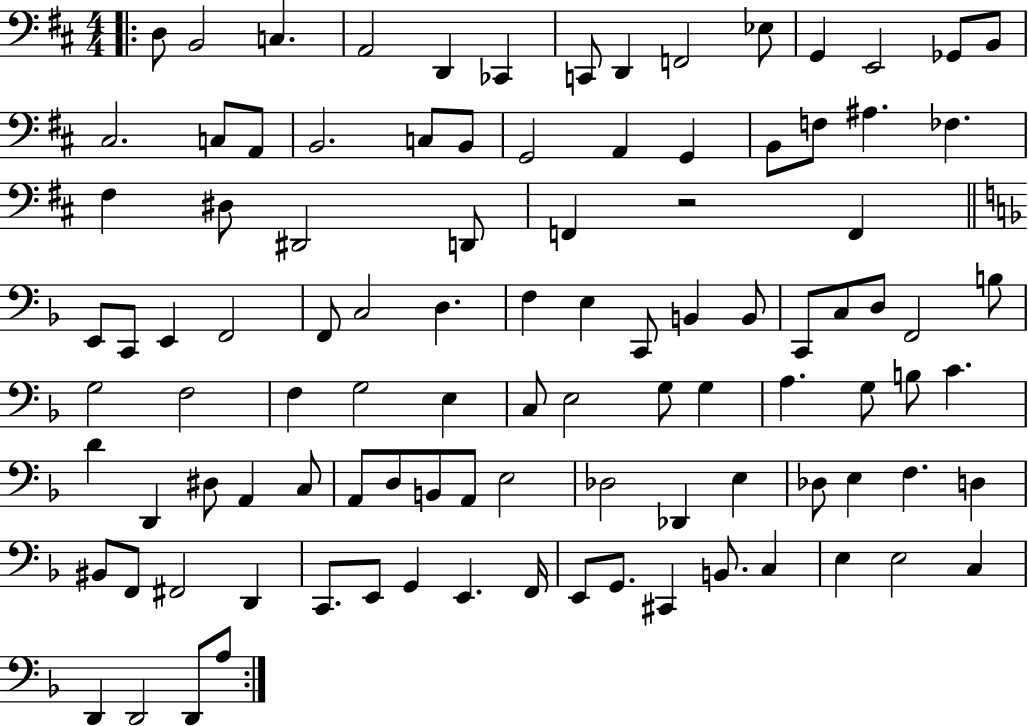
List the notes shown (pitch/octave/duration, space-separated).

D3/e B2/h C3/q. A2/h D2/q Cb2/q C2/e D2/q F2/h Eb3/e G2/q E2/h Gb2/e B2/e C#3/h. C3/e A2/e B2/h. C3/e B2/e G2/h A2/q G2/q B2/e F3/e A#3/q. Fb3/q. F#3/q D#3/e D#2/h D2/e F2/q R/h F2/q E2/e C2/e E2/q F2/h F2/e C3/h D3/q. F3/q E3/q C2/e B2/q B2/e C2/e C3/e D3/e F2/h B3/e G3/h F3/h F3/q G3/h E3/q C3/e E3/h G3/e G3/q A3/q. G3/e B3/e C4/q. D4/q D2/q D#3/e A2/q C3/e A2/e D3/e B2/e A2/e E3/h Db3/h Db2/q E3/q Db3/e E3/q F3/q. D3/q B#2/e F2/e F#2/h D2/q C2/e. E2/e G2/q E2/q. F2/s E2/e G2/e. C#2/q B2/e. C3/q E3/q E3/h C3/q D2/q D2/h D2/e A3/e